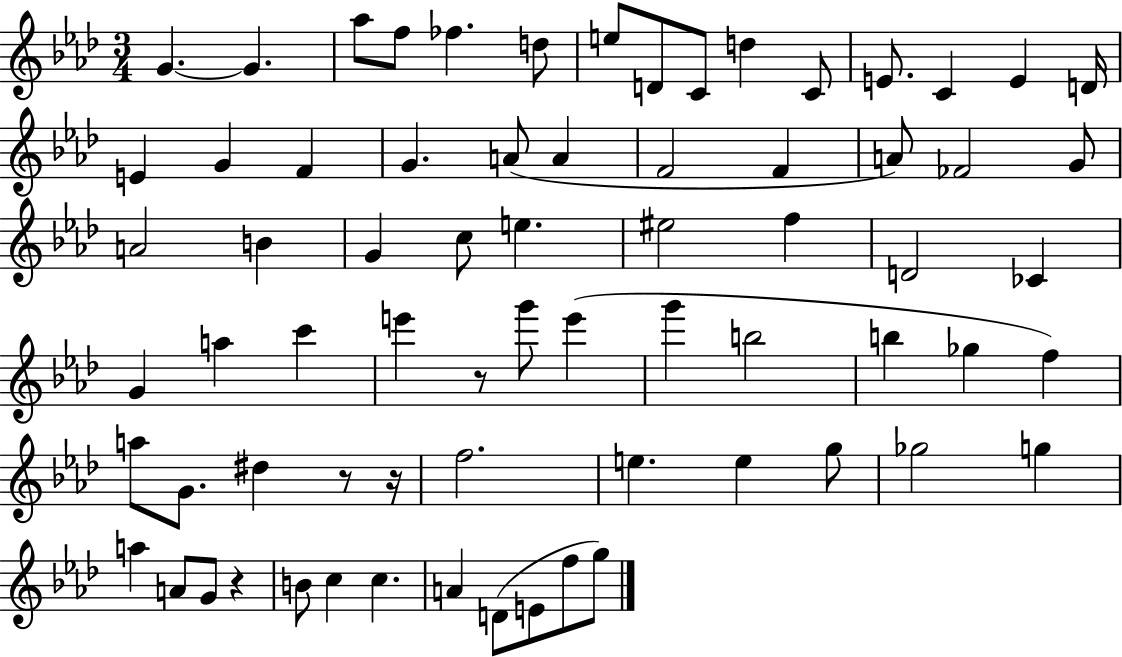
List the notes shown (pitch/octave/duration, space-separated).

G4/q. G4/q. Ab5/e F5/e Fb5/q. D5/e E5/e D4/e C4/e D5/q C4/e E4/e. C4/q E4/q D4/s E4/q G4/q F4/q G4/q. A4/e A4/q F4/h F4/q A4/e Fb4/h G4/e A4/h B4/q G4/q C5/e E5/q. E#5/h F5/q D4/h Cb4/q G4/q A5/q C6/q E6/q R/e G6/e E6/q G6/q B5/h B5/q Gb5/q F5/q A5/e G4/e. D#5/q R/e R/s F5/h. E5/q. E5/q G5/e Gb5/h G5/q A5/q A4/e G4/e R/q B4/e C5/q C5/q. A4/q D4/e E4/e F5/e G5/e